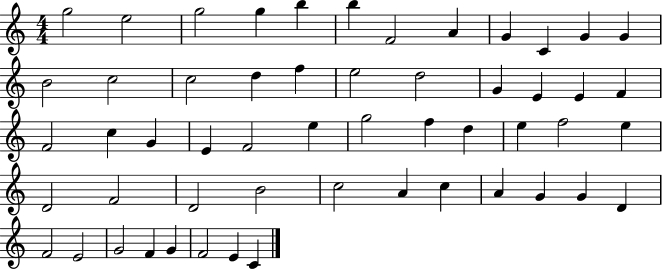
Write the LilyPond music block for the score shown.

{
  \clef treble
  \numericTimeSignature
  \time 4/4
  \key c \major
  g''2 e''2 | g''2 g''4 b''4 | b''4 f'2 a'4 | g'4 c'4 g'4 g'4 | \break b'2 c''2 | c''2 d''4 f''4 | e''2 d''2 | g'4 e'4 e'4 f'4 | \break f'2 c''4 g'4 | e'4 f'2 e''4 | g''2 f''4 d''4 | e''4 f''2 e''4 | \break d'2 f'2 | d'2 b'2 | c''2 a'4 c''4 | a'4 g'4 g'4 d'4 | \break f'2 e'2 | g'2 f'4 g'4 | f'2 e'4 c'4 | \bar "|."
}